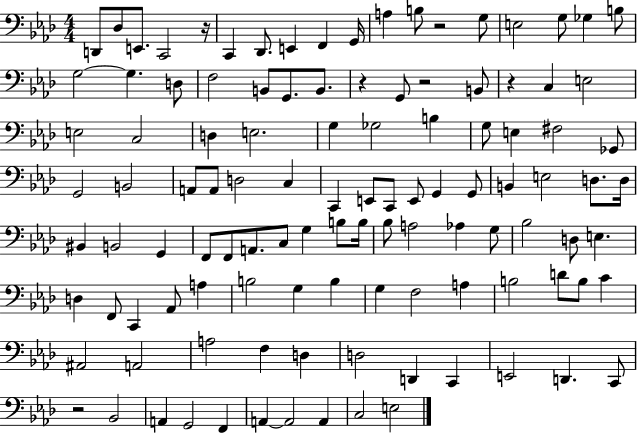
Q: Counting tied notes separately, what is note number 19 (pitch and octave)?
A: D3